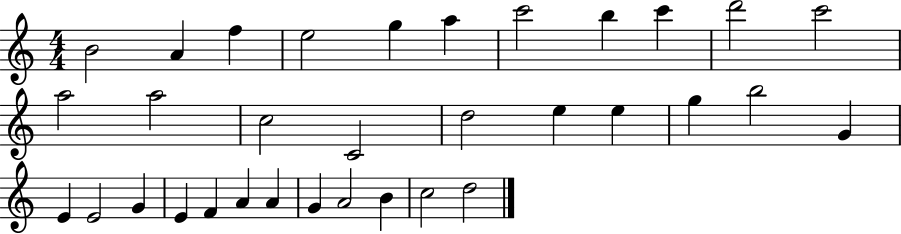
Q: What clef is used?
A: treble